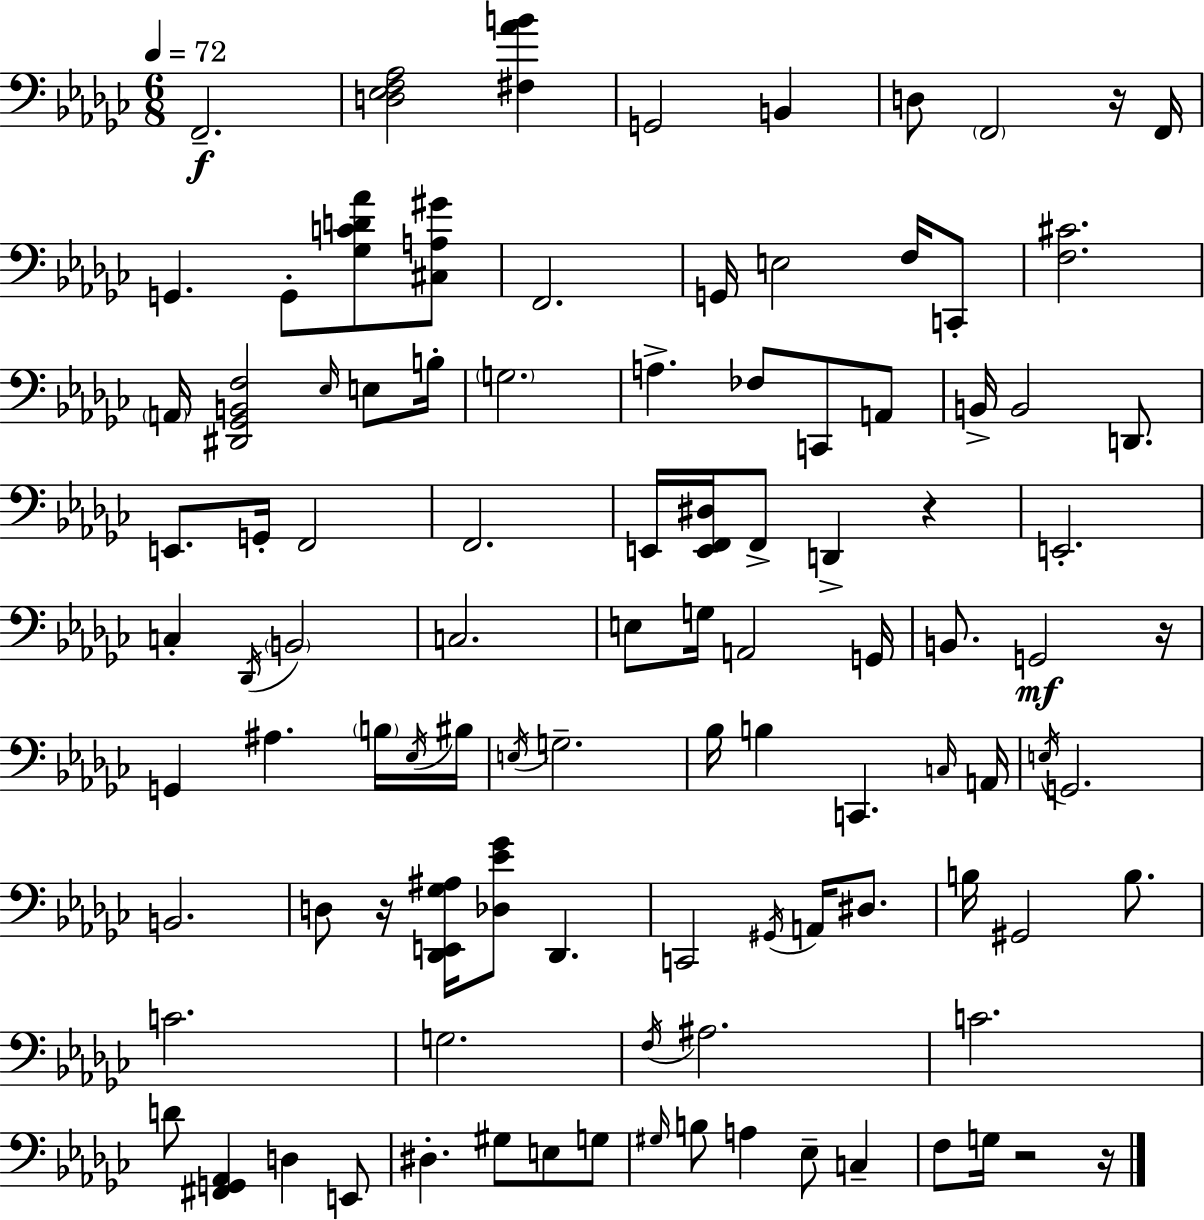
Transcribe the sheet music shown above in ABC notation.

X:1
T:
M:6/8
L:1/8
Q:1/4=72
K:Ebm clef=bass
!f!!tenuto!F,,6 | [=D,E,F,A,]4 [^F,A=B]2 | =G,,4 =B,,2 | =D, F,,4 z/2 F,,/2 |
=G,,3 .=G,, [_G,=C=DA] [^C,=A,^G] | F,,6 | =G,,/2 =E,4 F,/2 .=C,, | [F,^C]6 |
=A,,/2 [^D,,G,,=B,,F,]4 {E,/2} =E, .=B,/2 | =G,6 | !accent!=A,3 _F, =C,, =A,, | !accent!=B,,/2 =B,,4 =D,,3/2 |
=E,,3/2 .=G,,/2 F,,4 | F,,6 | =E,,/2 [=E,,F,,^D,]/2 !accent!F,, !accent!=D,,2 z2 | .=E,,6 |
.=C,2 {/D,,/2} =B,,4 | =C,6 | =E, =G,/2 =A,,4 =G,,/2 | =B,,3/2 !mf!=G,,4 z/2 |
=G,,2 ^A,3 =B,/2 {/E,/2} ^B,/2 | {/=E,/2} !tenuto!=G,6 | B,/2 =B,2 =C,,3 {=C,/2} =A,,/2 | {/=E,/2} =G,,6 |
=B,,6 | =D, z/2 [_D,,=E,,G,^A,]/2 [_D,_EG] _D,,3 | =C,,4 {/^G,,/2} =A,,/2 ^D,3/2 | =B,/2 ^G,,4 =B,3/2 |
=C6 | =G,6 | {/F,/2} ^A,6 | =C6 |
=D [^F,,=G,,A,,]2 =D,2 =E,, | .^D,3 ^G, =E, =G, | {^G,/2} =B, =A,2 !tenuto!E, !tenuto!=C,2 | F, =G,/2 z4 z/2 |]